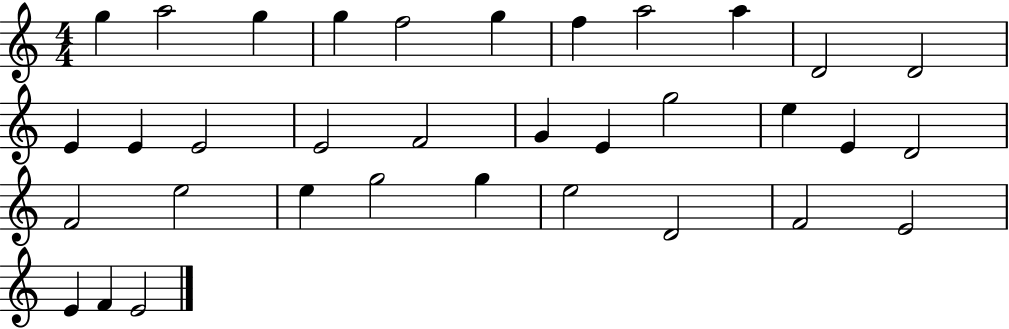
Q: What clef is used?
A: treble